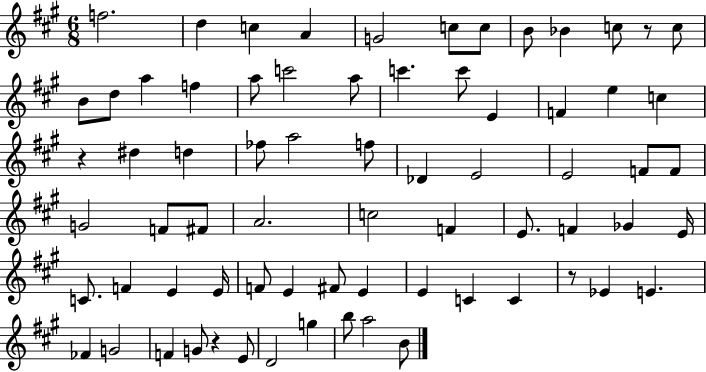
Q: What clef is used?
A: treble